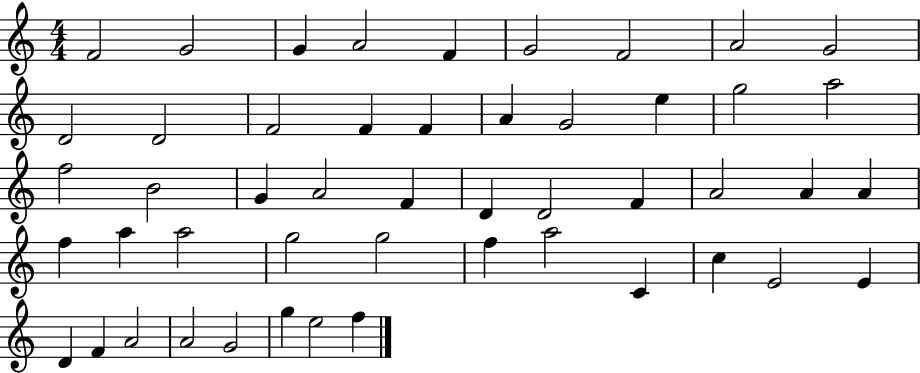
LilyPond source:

{
  \clef treble
  \numericTimeSignature
  \time 4/4
  \key c \major
  f'2 g'2 | g'4 a'2 f'4 | g'2 f'2 | a'2 g'2 | \break d'2 d'2 | f'2 f'4 f'4 | a'4 g'2 e''4 | g''2 a''2 | \break f''2 b'2 | g'4 a'2 f'4 | d'4 d'2 f'4 | a'2 a'4 a'4 | \break f''4 a''4 a''2 | g''2 g''2 | f''4 a''2 c'4 | c''4 e'2 e'4 | \break d'4 f'4 a'2 | a'2 g'2 | g''4 e''2 f''4 | \bar "|."
}